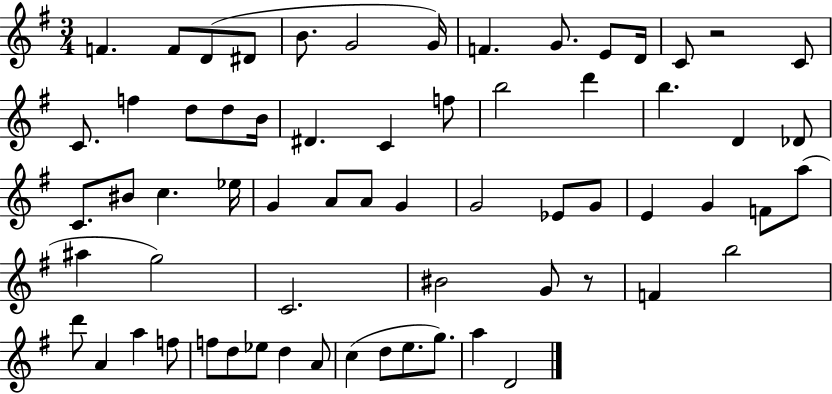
F4/q. F4/e D4/e D#4/e B4/e. G4/h G4/s F4/q. G4/e. E4/e D4/s C4/e R/h C4/e C4/e. F5/q D5/e D5/e B4/s D#4/q. C4/q F5/e B5/h D6/q B5/q. D4/q Db4/e C4/e. B#4/e C5/q. Eb5/s G4/q A4/e A4/e G4/q G4/h Eb4/e G4/e E4/q G4/q F4/e A5/e A#5/q G5/h C4/h. B#4/h G4/e R/e F4/q B5/h D6/e A4/q A5/q F5/e F5/e D5/e Eb5/e D5/q A4/e C5/q D5/e E5/e. G5/e. A5/q D4/h